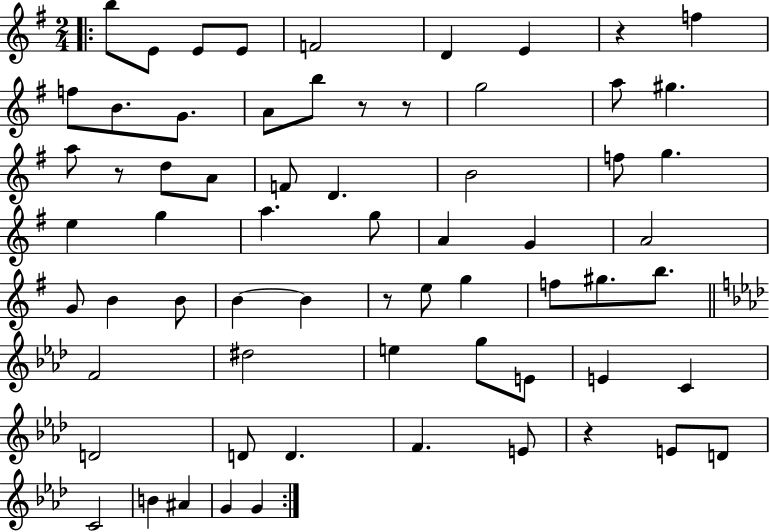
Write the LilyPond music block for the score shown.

{
  \clef treble
  \numericTimeSignature
  \time 2/4
  \key g \major
  \repeat volta 2 { \bar ".|:" b''8 e'8 e'8 e'8 | f'2 | d'4 e'4 | r4 f''4 | \break f''8 b'8. g'8. | a'8 b''8 r8 r8 | g''2 | a''8 gis''4. | \break a''8 r8 d''8 a'8 | f'8 d'4. | b'2 | f''8 g''4. | \break e''4 g''4 | a''4. g''8 | a'4 g'4 | a'2 | \break g'8 b'4 b'8 | b'4~ b'4 | r8 e''8 g''4 | f''8 gis''8. b''8. | \break \bar "||" \break \key aes \major f'2 | dis''2 | e''4 g''8 e'8 | e'4 c'4 | \break d'2 | d'8 d'4. | f'4. e'8 | r4 e'8 d'8 | \break c'2 | b'4 ais'4 | g'4 g'4 | }
}